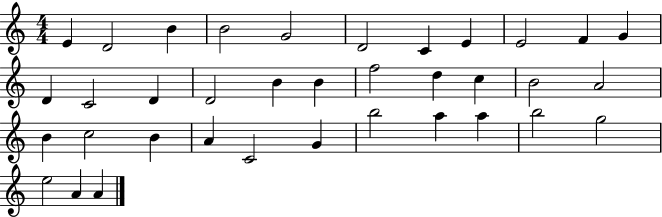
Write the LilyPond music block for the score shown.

{
  \clef treble
  \numericTimeSignature
  \time 4/4
  \key c \major
  e'4 d'2 b'4 | b'2 g'2 | d'2 c'4 e'4 | e'2 f'4 g'4 | \break d'4 c'2 d'4 | d'2 b'4 b'4 | f''2 d''4 c''4 | b'2 a'2 | \break b'4 c''2 b'4 | a'4 c'2 g'4 | b''2 a''4 a''4 | b''2 g''2 | \break e''2 a'4 a'4 | \bar "|."
}